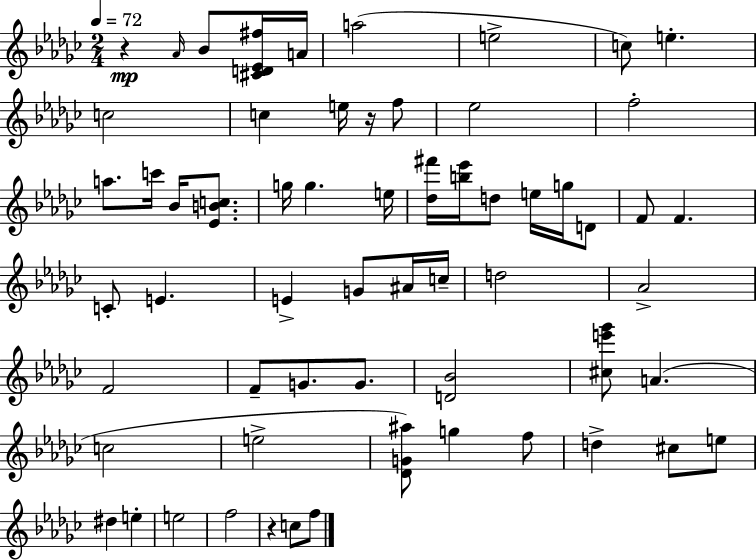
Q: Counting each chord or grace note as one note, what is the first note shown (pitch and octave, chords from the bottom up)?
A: Ab4